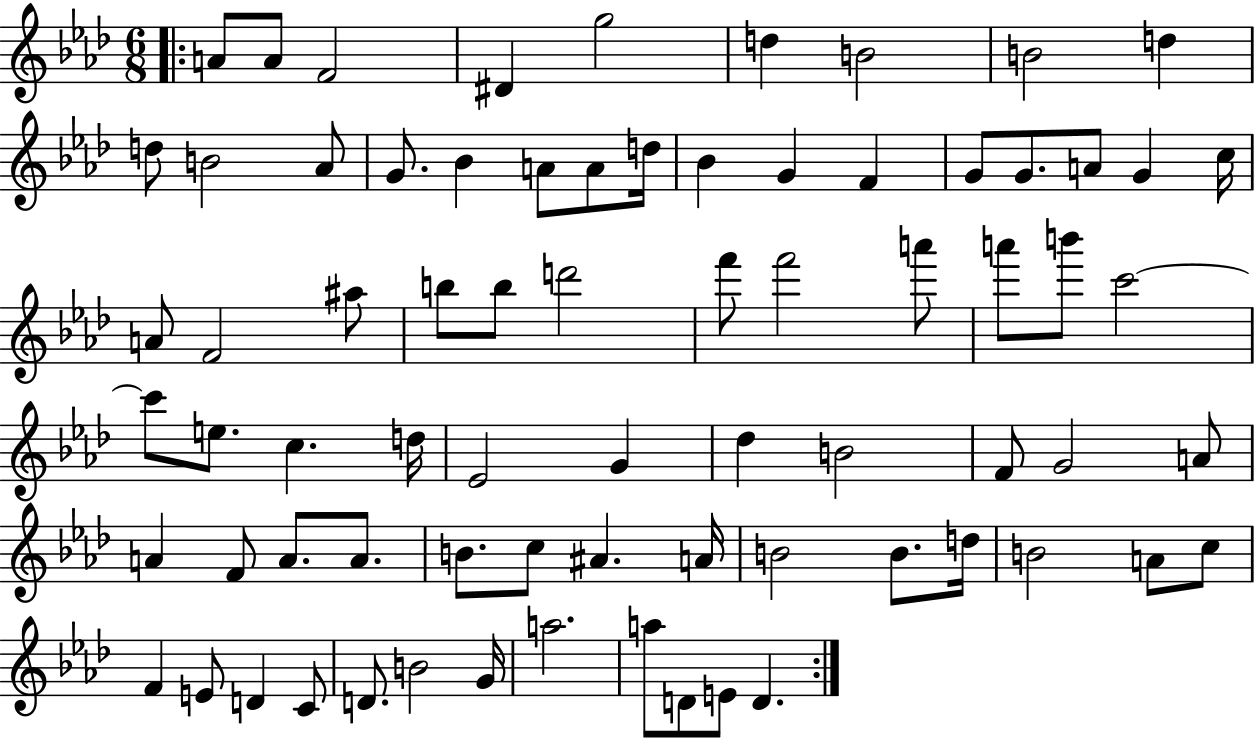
{
  \clef treble
  \numericTimeSignature
  \time 6/8
  \key aes \major
  \repeat volta 2 { \bar ".|:" a'8 a'8 f'2 | dis'4 g''2 | d''4 b'2 | b'2 d''4 | \break d''8 b'2 aes'8 | g'8. bes'4 a'8 a'8 d''16 | bes'4 g'4 f'4 | g'8 g'8. a'8 g'4 c''16 | \break a'8 f'2 ais''8 | b''8 b''8 d'''2 | f'''8 f'''2 a'''8 | a'''8 b'''8 c'''2~ | \break c'''8 e''8. c''4. d''16 | ees'2 g'4 | des''4 b'2 | f'8 g'2 a'8 | \break a'4 f'8 a'8. a'8. | b'8. c''8 ais'4. a'16 | b'2 b'8. d''16 | b'2 a'8 c''8 | \break f'4 e'8 d'4 c'8 | d'8. b'2 g'16 | a''2. | a''8 d'8 e'8 d'4. | \break }
}